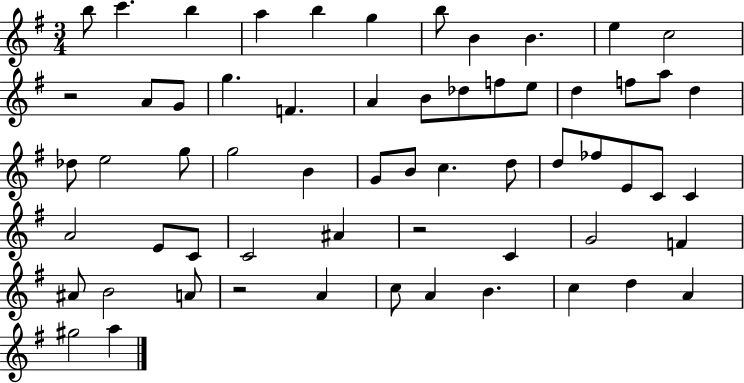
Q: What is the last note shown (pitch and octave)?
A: A5